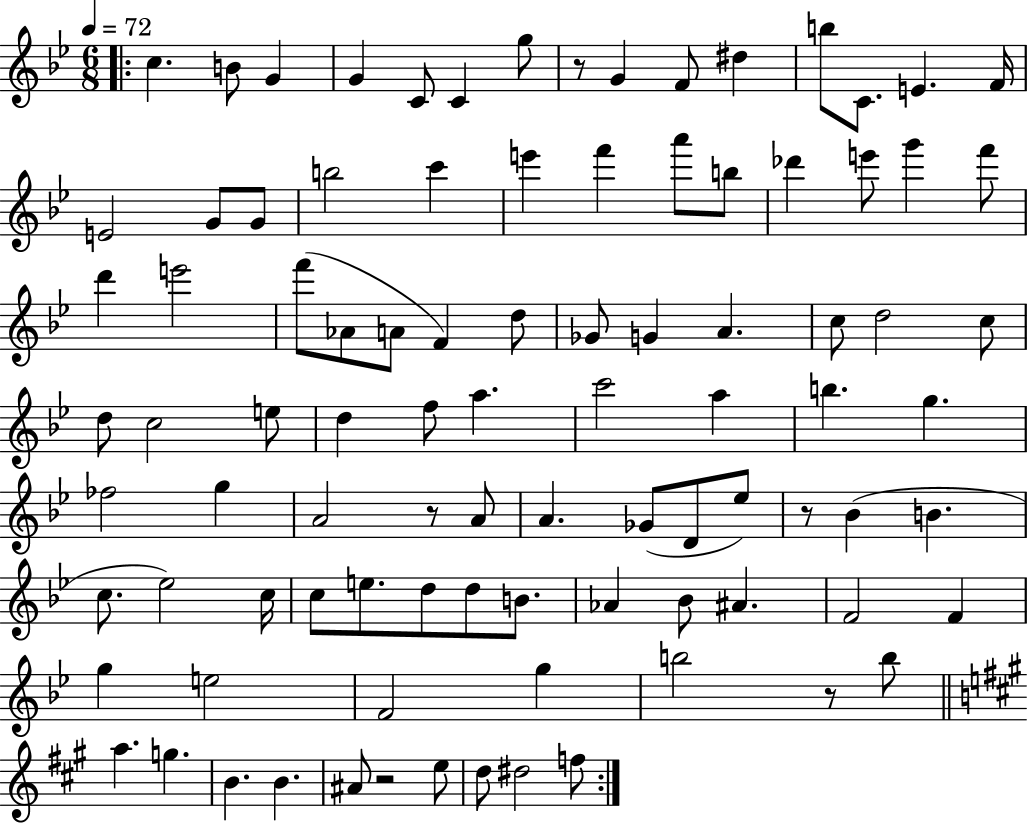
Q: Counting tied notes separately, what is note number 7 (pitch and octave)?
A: G5